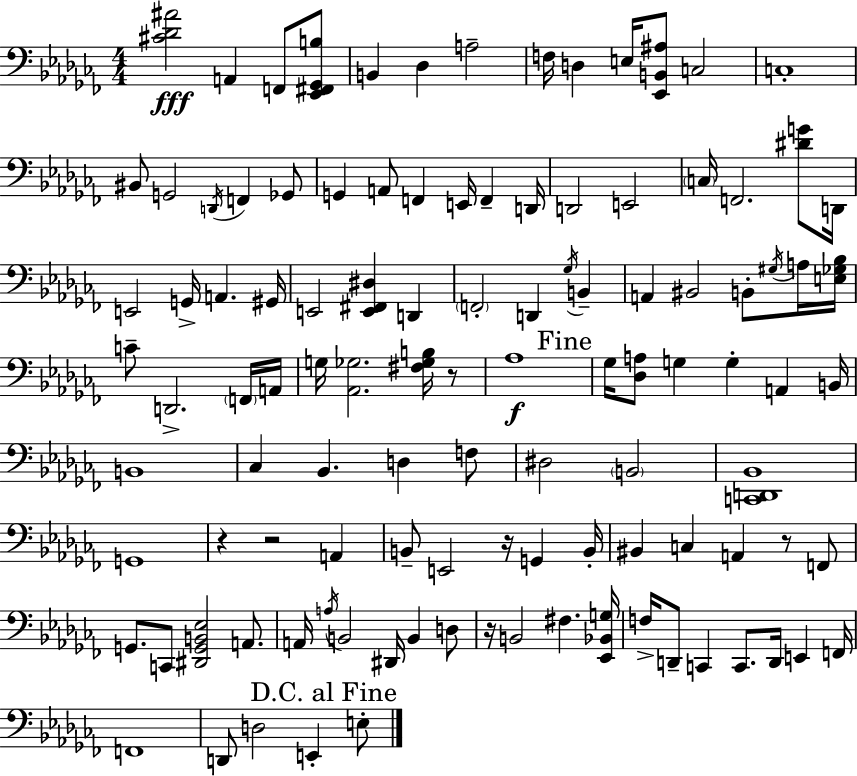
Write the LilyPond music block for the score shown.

{
  \clef bass
  \numericTimeSignature
  \time 4/4
  \key aes \minor
  <cis' des' ais'>2\fff a,4 f,8 <ees, fis, ges, b>8 | b,4 des4 a2-- | f16 d4 e16 <ees, b, ais>8 c2 | c1-. | \break bis,8 g,2 \acciaccatura { d,16 } f,4 ges,8 | g,4 a,8 f,4 e,16 f,4-- d,16 | d,2 e,2 | \parenthesize c16 f,2. <dis' g'>8 d,16 | \break e,2 g,16-> a,4. gis,16 | e,2 <e, fis, dis>4 d,4 | \parenthesize f,2-. d,4 \acciaccatura { ges16 } b,4-- | a,4 bis,2 b,8-. \acciaccatura { gis16 } a16 <e ges bes>16 | \break c'8-- d,2.-> \parenthesize f,16 a,16 | g16 <aes, ges>2. <fis ges b>16 r8 | aes1\f | \once \override Score.RehearsalMark.break-visibility = #begin-of-line-invisible \once \override Score.RehearsalMark.self-alignment-X = #RIGHT \mark "Fine" ges16 <des a>8 g4 g4-. a,4 b,16 | \break b,1 | ces4 bes,4. d4 f8 | dis2 \parenthesize b,2 | <c, d, bes,>1 | \break g,1 | r4 r2 a,4 | b,8-- e,2 r16 g,4 b,16-. | bis,4 c4 a,4 r8 f,8 | \break g,8. c,8 <dis, g, b, ees>2 a,8. | a,16 \acciaccatura { a16 } b,2 dis,16 b,4 d8 | r16 b,2 fis4. <ees, bes, g>16 | f16-> d,8-- c,4 c,8. d,16 e,4 f,16 | \break f,1 | d,8 d2 e,4-. e8-. | \once \override Score.RehearsalMark.break-visibility = #begin-of-line-invisible \once \override Score.RehearsalMark.self-alignment-X = #RIGHT \mark "D.C. al Fine" \bar "|."
}